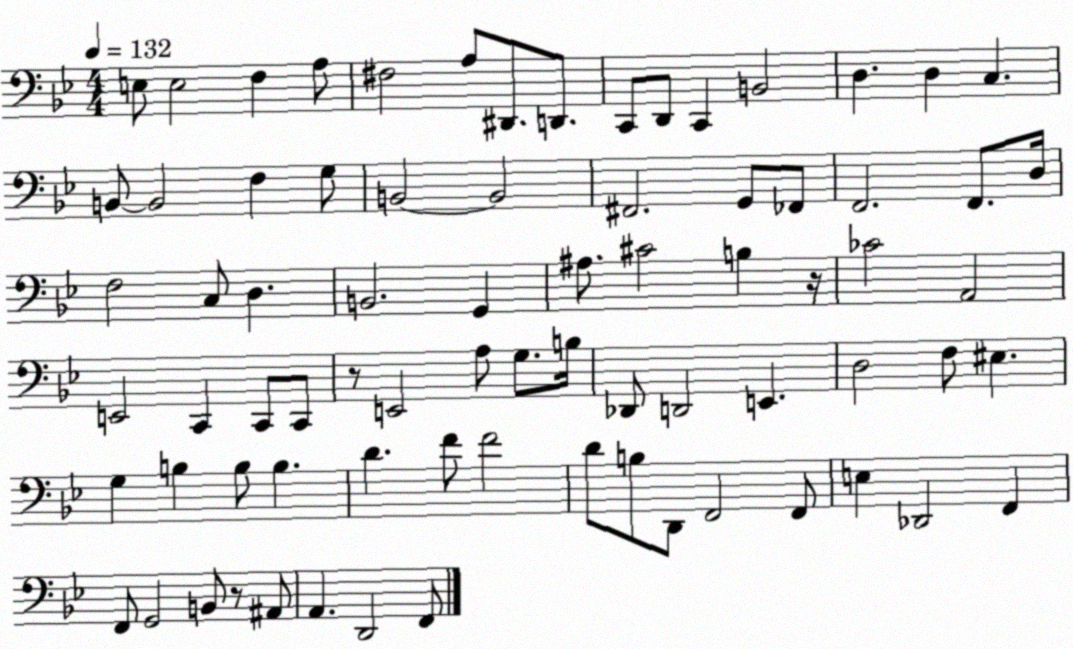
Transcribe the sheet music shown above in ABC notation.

X:1
T:
M:4/4
L:1/8
Q:1/4=132
K:Bb clef=bass
=E, =E,4 F,2 A, | ^F,4 A, ^D,,3/2 =D,,3/2 | C,, D,, C,,2 =B,,4 | D,3 D,2 C,3 |
=B,,- =B,,4 F,2 G, | =B,,4- =B,,4 | ^F,,6 G,, _F,, | F,,6 F,,3/2 D,/2 |
F,4 C, D,3 | =B,,6 G,,2 | ^A,3/2 ^C4 =B,2 z/2 | _C4 A,,4 |
=E,,4 C,,2 C,, C,, | z =E,,4 A, G,3/2 =B,/2 | _D,, =D,,4 =E,,3 | D,4 F, ^E,3 |
G,2 =B,2 =B, =B,3 | D3 F F4 | D =B, D,, F,,4 F,, | =E,2 _D,,4 F,,2 |
F,, G,,4 =B,, z ^A,, | A,,3 D,,4 F,, |]